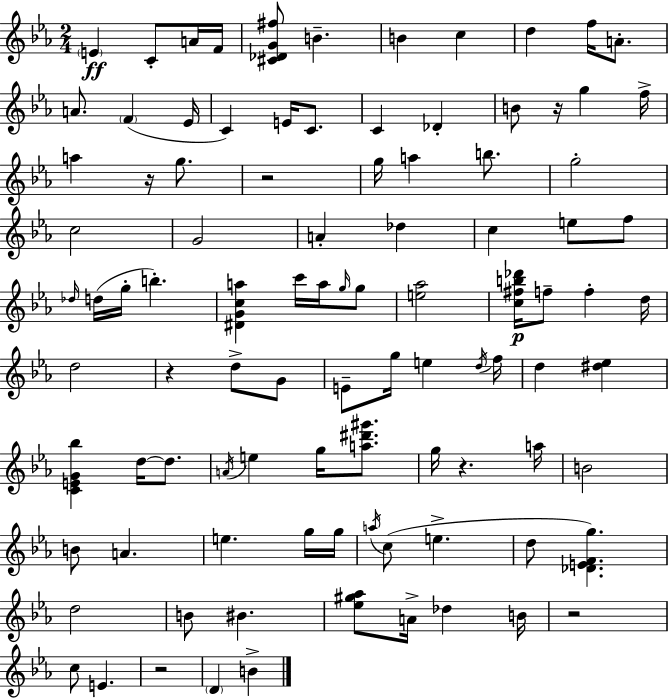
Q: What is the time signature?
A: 2/4